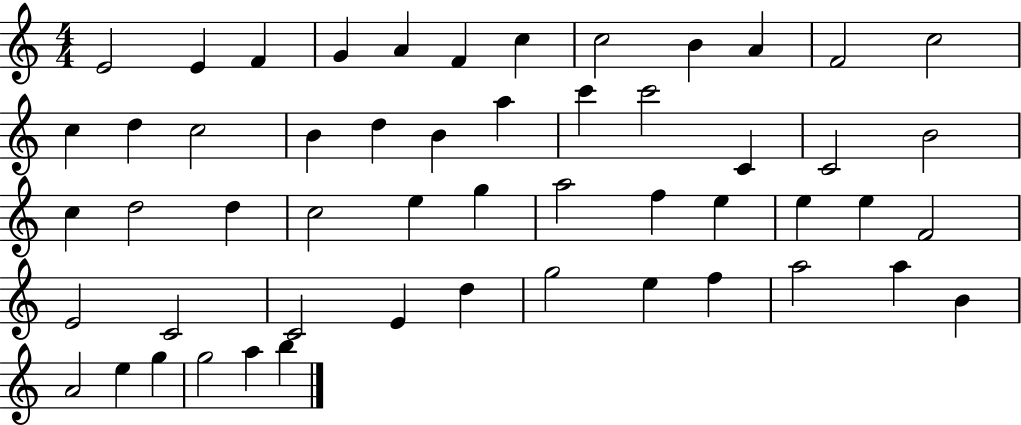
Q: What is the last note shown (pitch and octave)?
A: B5